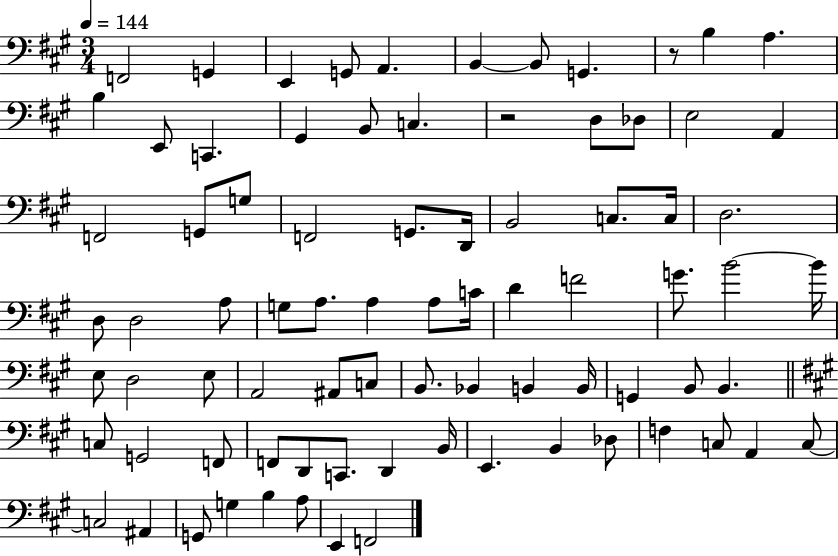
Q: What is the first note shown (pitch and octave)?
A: F2